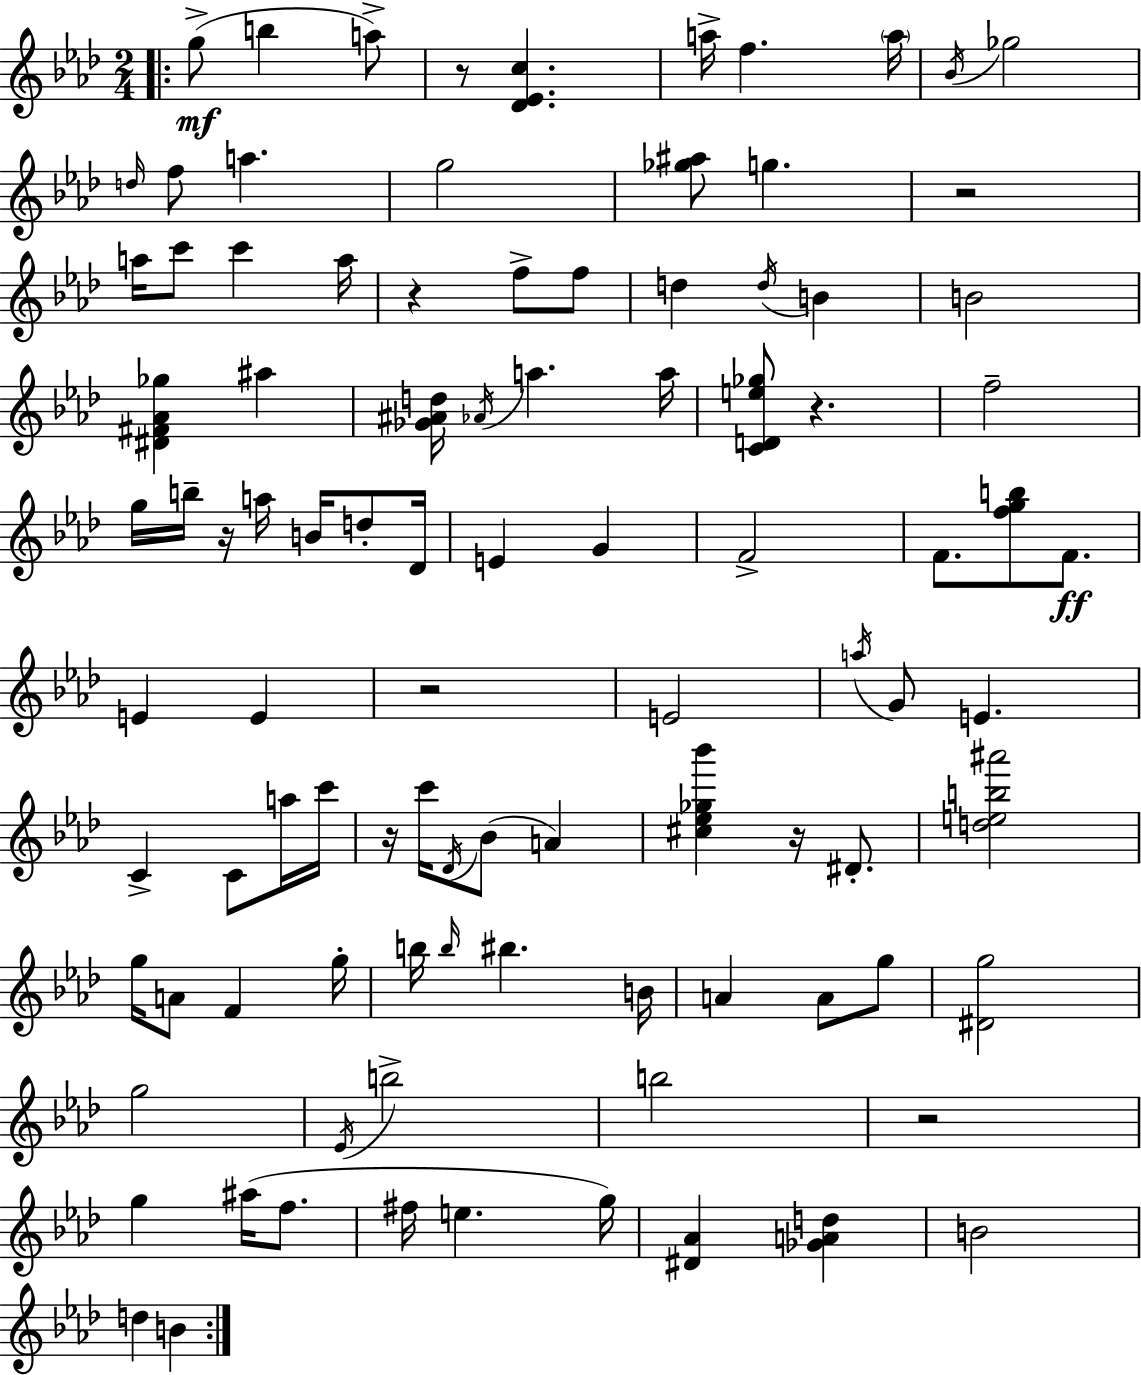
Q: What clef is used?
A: treble